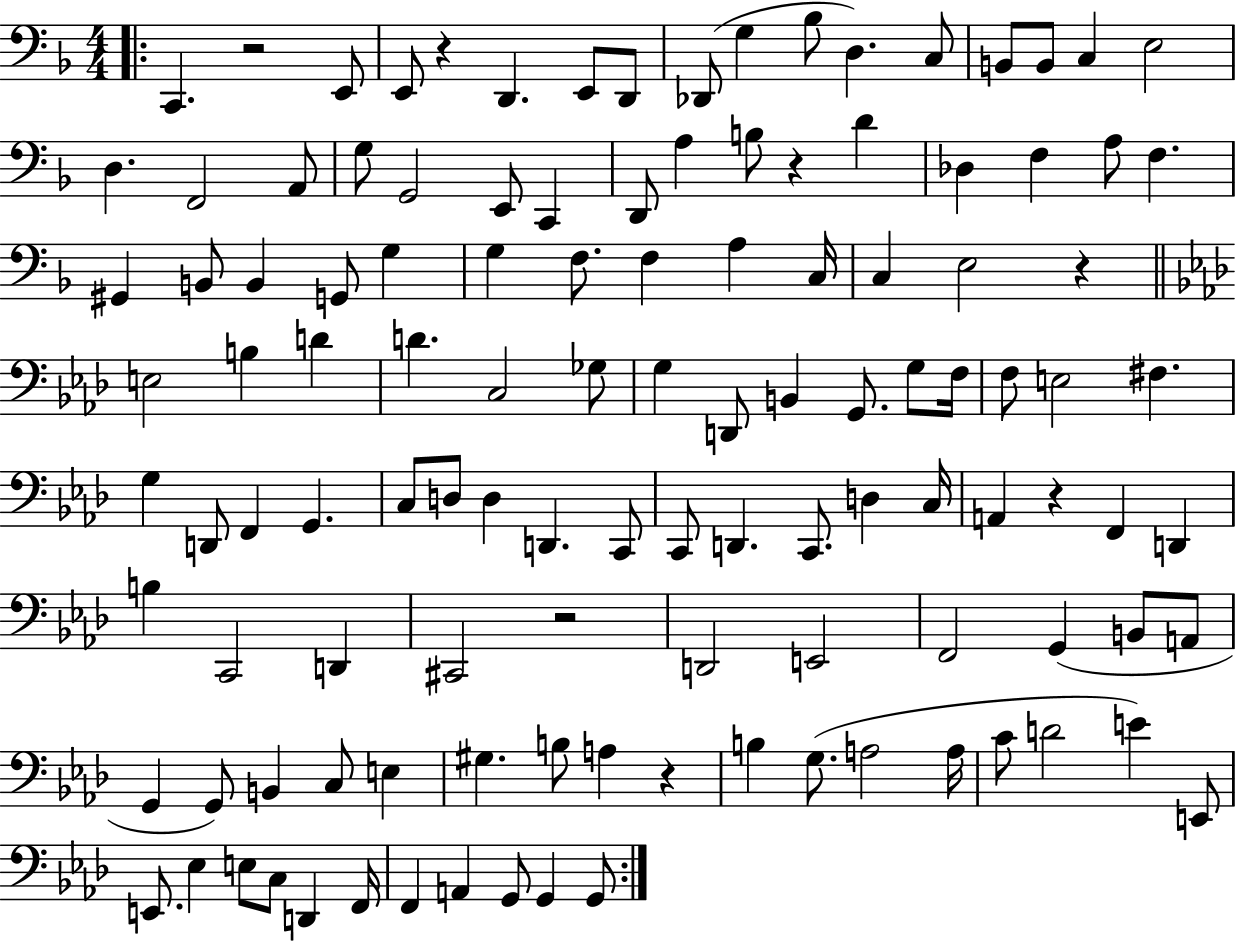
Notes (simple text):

C2/q. R/h E2/e E2/e R/q D2/q. E2/e D2/e Db2/e G3/q Bb3/e D3/q. C3/e B2/e B2/e C3/q E3/h D3/q. F2/h A2/e G3/e G2/h E2/e C2/q D2/e A3/q B3/e R/q D4/q Db3/q F3/q A3/e F3/q. G#2/q B2/e B2/q G2/e G3/q G3/q F3/e. F3/q A3/q C3/s C3/q E3/h R/q E3/h B3/q D4/q D4/q. C3/h Gb3/e G3/q D2/e B2/q G2/e. G3/e F3/s F3/e E3/h F#3/q. G3/q D2/e F2/q G2/q. C3/e D3/e D3/q D2/q. C2/e C2/e D2/q. C2/e. D3/q C3/s A2/q R/q F2/q D2/q B3/q C2/h D2/q C#2/h R/h D2/h E2/h F2/h G2/q B2/e A2/e G2/q G2/e B2/q C3/e E3/q G#3/q. B3/e A3/q R/q B3/q G3/e. A3/h A3/s C4/e D4/h E4/q E2/e E2/e. Eb3/q E3/e C3/e D2/q F2/s F2/q A2/q G2/e G2/q G2/e